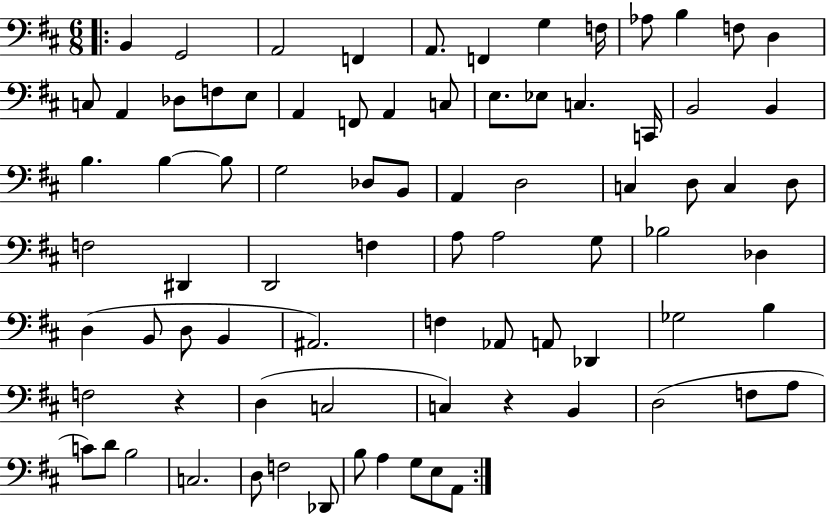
X:1
T:
M:6/8
L:1/8
K:D clef=bass
|: B,,2 G,,4 | A,,4 =F,,2 | A,,3/2 =F,,2 G,2 =F,/2 | _A, B,2 =F, D,2 |
=C, A,,2 _D, =F, E, | A,,2 =F,, A,,2 =C, | E,3/2 _E, =C,3 =C,,/2 | B,,4 B,,2 |
B,3 B,2- B, | G,4 _D, B,, | A,,2 D,4 | =C,2 D, =C,2 D, |
=F,4 ^D,,2 | D,,4 =F,2 | A, A,4 G, | _B,4 _D,2 |
(D,2 B,, D, B,,2 | ^A,,6) | =F,2 _A,, =A,, _D,,2 | _G,4 B,2 |
=F,4 z2 | (D,2 =C,4 | =C,2) z2 B,,2 | (D,4 =F, A, |
=C) D B,4 | =C,6 | D, =F,4 _D,, | B, A,2 G, E, A,, :|